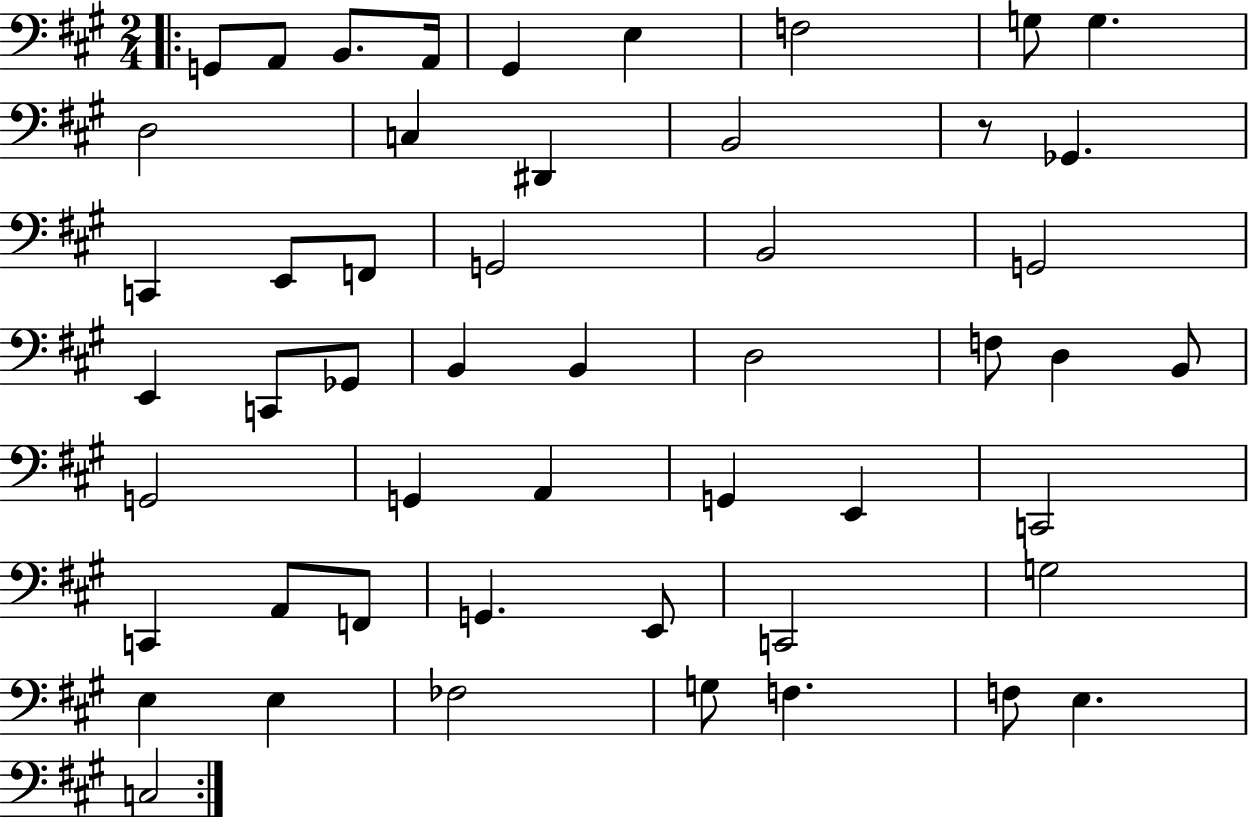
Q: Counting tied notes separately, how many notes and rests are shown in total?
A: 51